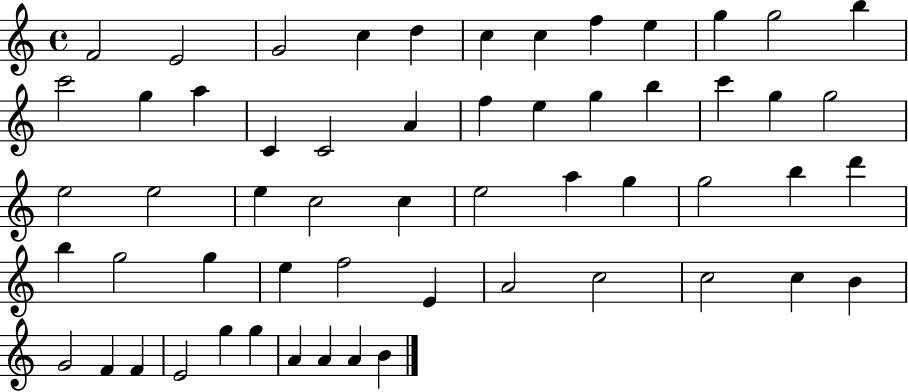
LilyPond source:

{
  \clef treble
  \time 4/4
  \defaultTimeSignature
  \key c \major
  f'2 e'2 | g'2 c''4 d''4 | c''4 c''4 f''4 e''4 | g''4 g''2 b''4 | \break c'''2 g''4 a''4 | c'4 c'2 a'4 | f''4 e''4 g''4 b''4 | c'''4 g''4 g''2 | \break e''2 e''2 | e''4 c''2 c''4 | e''2 a''4 g''4 | g''2 b''4 d'''4 | \break b''4 g''2 g''4 | e''4 f''2 e'4 | a'2 c''2 | c''2 c''4 b'4 | \break g'2 f'4 f'4 | e'2 g''4 g''4 | a'4 a'4 a'4 b'4 | \bar "|."
}